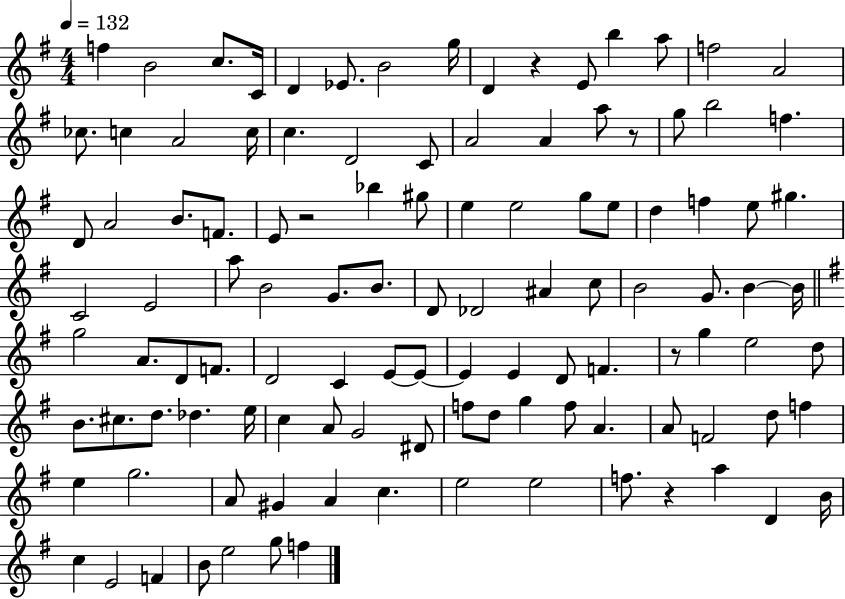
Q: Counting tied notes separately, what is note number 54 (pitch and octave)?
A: G4